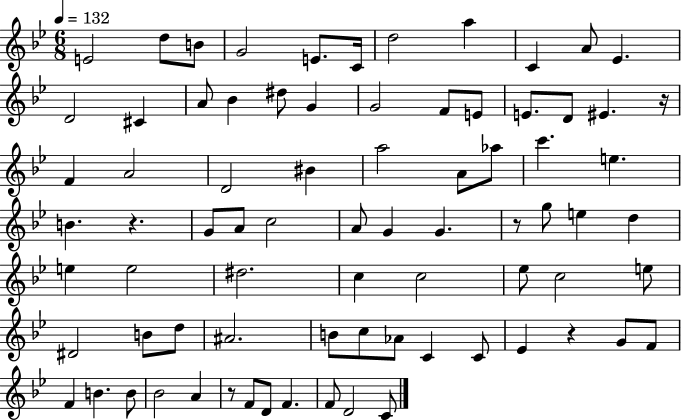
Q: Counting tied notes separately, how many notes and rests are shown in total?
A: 78